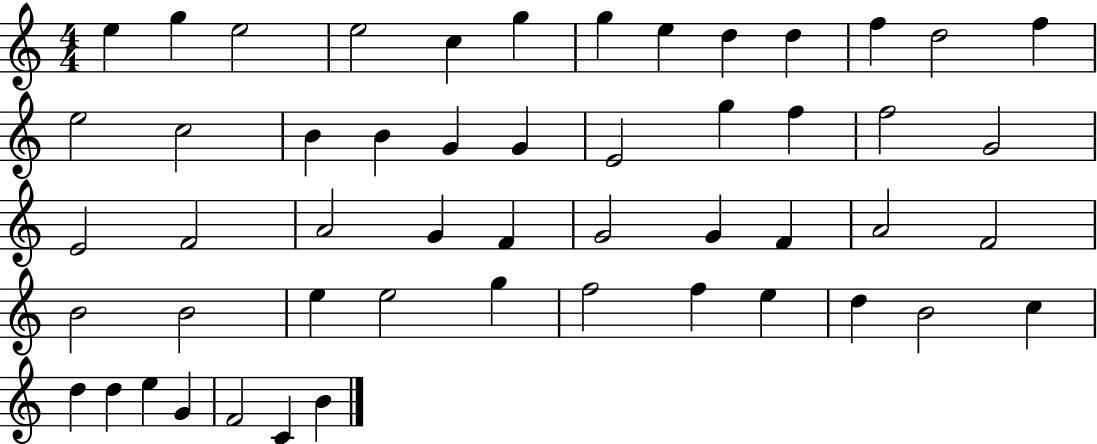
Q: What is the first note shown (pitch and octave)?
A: E5